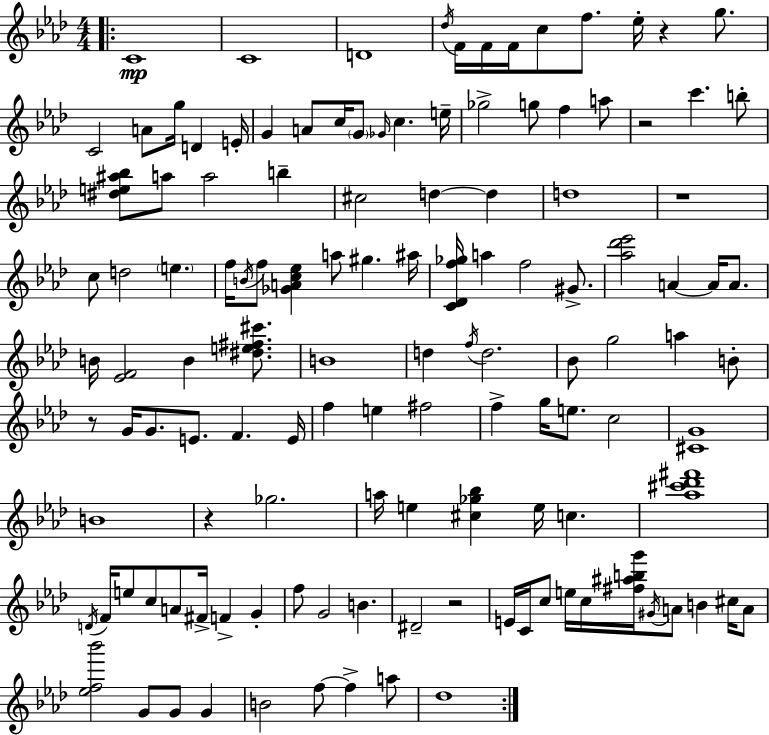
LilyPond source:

{
  \clef treble
  \numericTimeSignature
  \time 4/4
  \key aes \major
  \repeat volta 2 { \bar ".|:" c'1\mp | c'1 | d'1 | \acciaccatura { des''16 } f'16 f'16 f'16 c''8 f''8. ees''16-. r4 g''8. | \break c'2 a'8 g''16 d'4 e'16-. | g'4 a'8 c''16 \parenthesize g'8 \grace { ges'16 } c''4. e''16-- | ges''2-> g''8 f''4 a''8 | r2 c'''4. b''8-. | \break <dis'' e'' ais'' bes''>8 a''8 a''2 b''4-- | cis''2 d''4~ d''4 | d''1 | r1 | \break c''8 d''2 \parenthesize e''4. | f''16 \acciaccatura { b'16 } f''8 <ges' a' c'' ees''>4 a''8 gis''4. ais''16 | <c' des' f'' ges''>16 a''4 f''2 gis'8.-> | <aes'' des''' ees'''>2 a'4~ a'16 a'8. | \break b'16 <ees' f'>2 b'4 <dis'' e'' fis'' cis'''>8. | b'1 | d''4 \acciaccatura { f''16 } d''2. | bes'8 g''2 a''4 b'8-. | \break r8 g'16 g'8. e'8. f'4. e'16 | f''4 e''4 fis''2 | f''4-> g''16 e''8. c''2 | <cis' g'>1 | \break b'1 | r4 ges''2. | a''16 e''4 <cis'' ges'' bes''>4 e''16 c''4. | <aes'' cis''' des''' fis'''>1 | \break \acciaccatura { d'16 } f'16 e''8 c''8 a'8 fis'16-> f'4-> g'4-. | f''8 g'2 b'4. | dis'2-- r2 | e'16 c'16 c''8 e''16 c''16 <fis'' ais'' b'' g'''>16 \acciaccatura { gis'16 } a'8 b'4 cis''16 a'8 | \break <ees'' f'' bes'''>2 g'8 g'8 g'4 | b'2 f''8~ f''4-> a''8 | des''1 | }
}